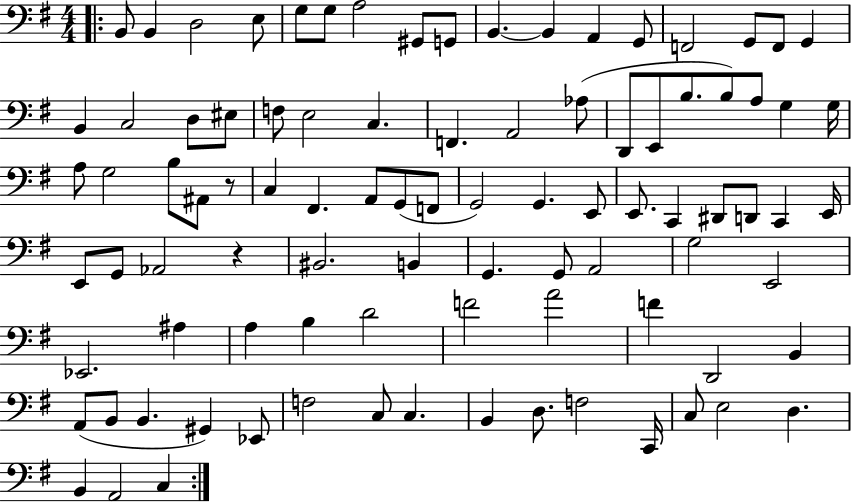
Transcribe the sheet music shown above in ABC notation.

X:1
T:
M:4/4
L:1/8
K:G clef=bass
|: B,, B,,2 D,4 E, | G, G, A,4 ^G,, =G,, | B,,3- B,,2 A,,2 G,, | =F,,4 G,, =F,, G,,2 |
B,,2 C,4 D, ^E, | =F, E,4 C,3 | =F,,3 A,,4 (_A, | D,, E,, B,3/2 B,) A, G,2 G,/2 |
A, G,4 B, ^A,, z | C,2 F,,3 A,, (G,, =F,, | G,,4) G,,3 E,, | E,,3/2 C,,2 ^D,, =D,, C,,2 E,,/2 |
E,, G,, _A,,4 z2 | ^B,,6 =B,,2 | G,,3 G,, A,,4 | G,4 E,,4 |
_E,,6 ^A,2 | A,2 B,2 D4 | =F4 A4 | =F2 D,,4 B,,2 |
(A,, B,, B,,3 ^G,,2) _E,, | =F,4 C, C,3 | B,,2 D,3/2 =F,4 C,,/2 | C, E,4 D,3 |
B,,2 A,,4 C,2 :|